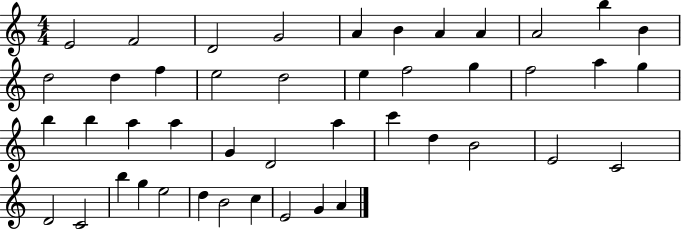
{
  \clef treble
  \numericTimeSignature
  \time 4/4
  \key c \major
  e'2 f'2 | d'2 g'2 | a'4 b'4 a'4 a'4 | a'2 b''4 b'4 | \break d''2 d''4 f''4 | e''2 d''2 | e''4 f''2 g''4 | f''2 a''4 g''4 | \break b''4 b''4 a''4 a''4 | g'4 d'2 a''4 | c'''4 d''4 b'2 | e'2 c'2 | \break d'2 c'2 | b''4 g''4 e''2 | d''4 b'2 c''4 | e'2 g'4 a'4 | \break \bar "|."
}